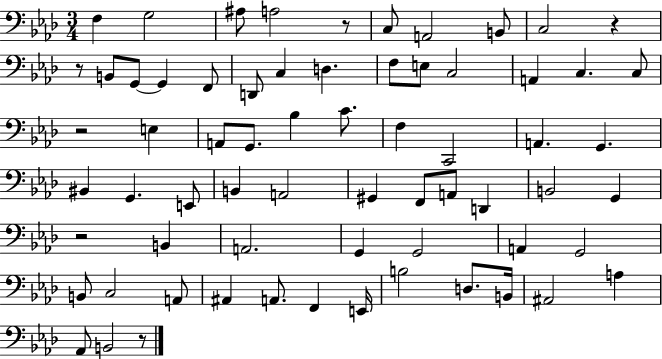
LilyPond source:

{
  \clef bass
  \numericTimeSignature
  \time 3/4
  \key aes \major
  f4 g2 | ais8 a2 r8 | c8 a,2 b,8 | c2 r4 | \break r8 b,8 g,8~ g,4 f,8 | d,8 c4 d4. | f8 e8 c2 | a,4 c4. c8 | \break r2 e4 | a,8 g,8. bes4 c'8. | f4 c,2 | a,4. g,4. | \break bis,4 g,4. e,8 | b,4 a,2 | gis,4 f,8 a,8 d,4 | b,2 g,4 | \break r2 b,4 | a,2. | g,4 g,2 | a,4 g,2 | \break b,8 c2 a,8 | ais,4 a,8. f,4 e,16 | b2 d8. b,16 | ais,2 a4 | \break aes,8 b,2 r8 | \bar "|."
}